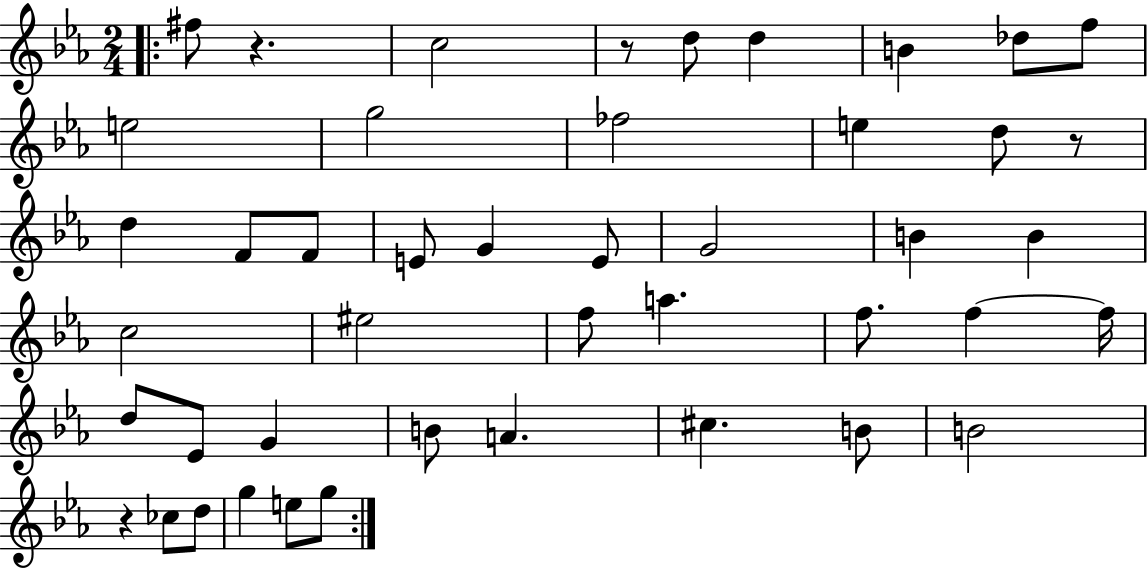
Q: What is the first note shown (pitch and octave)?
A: F#5